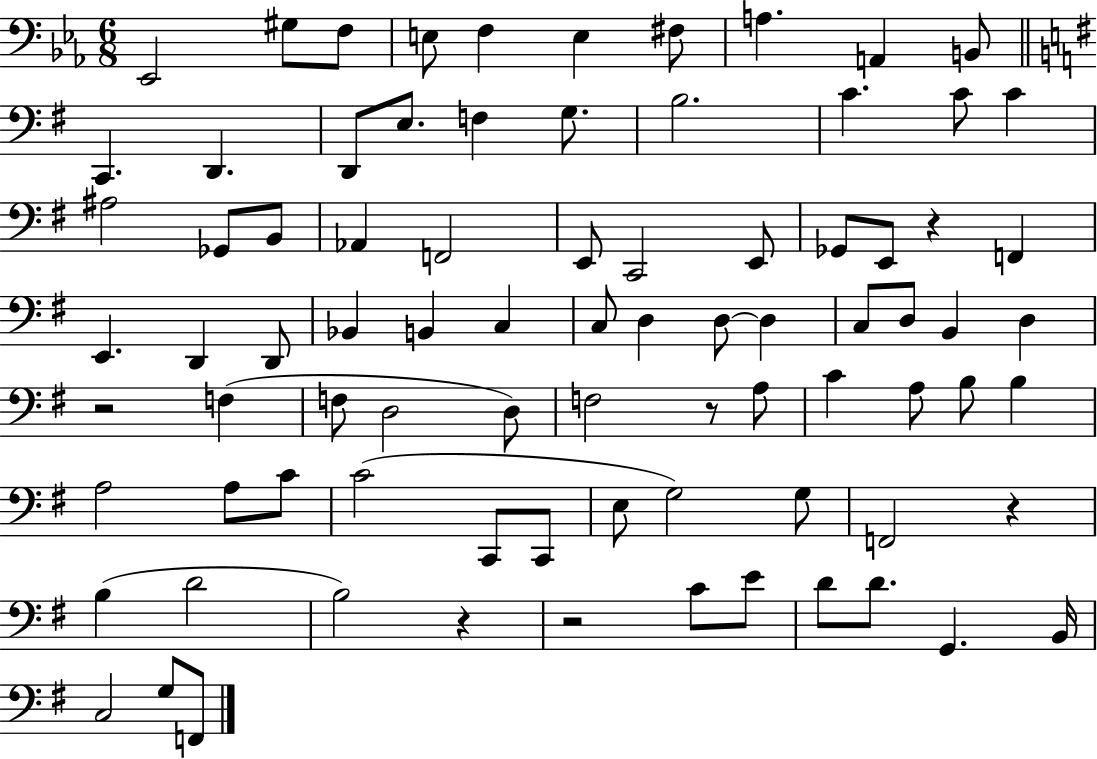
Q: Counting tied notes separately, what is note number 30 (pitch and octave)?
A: E2